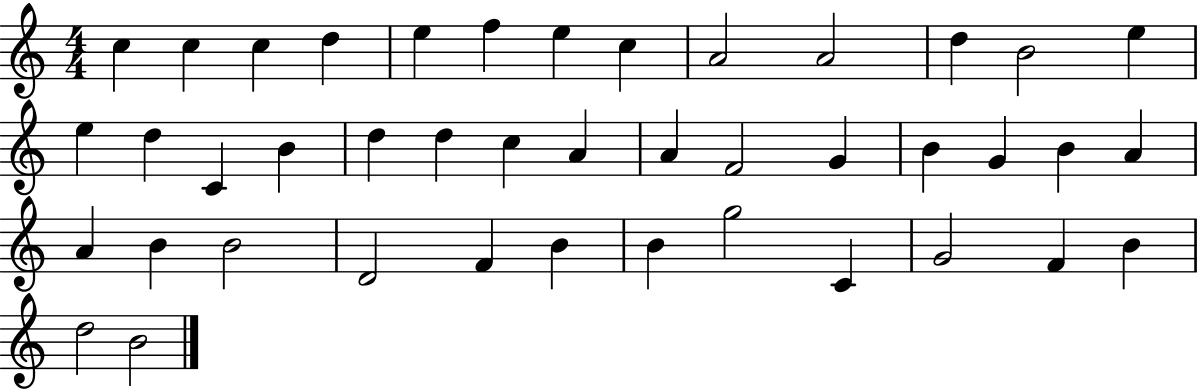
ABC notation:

X:1
T:
M:4/4
L:1/8
K:C
c2 c2 c2 d2 | e2 f2 e2 c2 | A4 A4 | d2 B4 e2 |
e2 d2 C2 B2 | d2 d2 c2 A2 | A2 F4 G2 | B2 G2 B2 A2 |
A2 B2 B4 | D4 F2 B2 | B2 g4 C2 | G4 F2 B2 |
d4 B4 |]